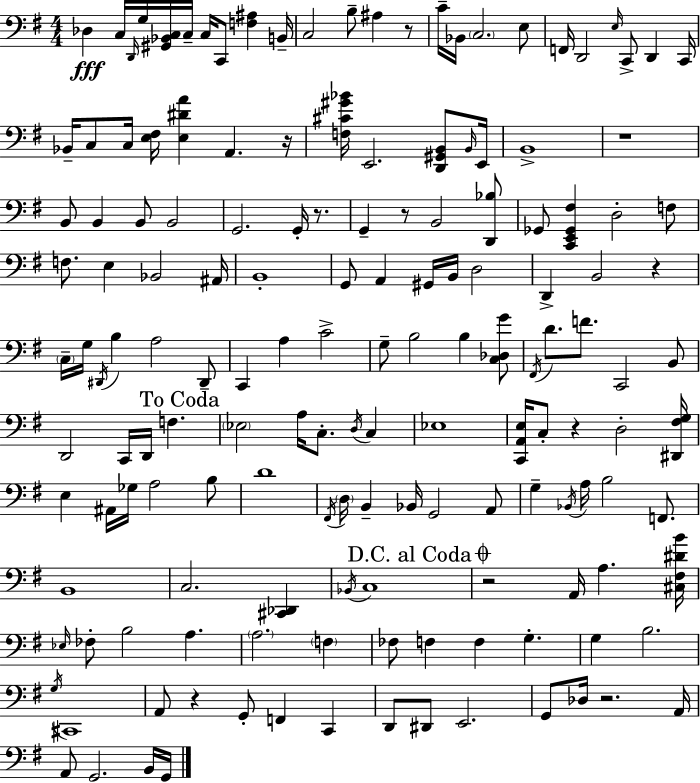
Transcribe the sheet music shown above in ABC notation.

X:1
T:
M:4/4
L:1/8
K:G clef=bass
!fff!_D,2 C,/2 {=D,,/2} G,/2 [^G,,_B,,C,]/2 !tenuto!C,/2 C,/2 C,, [=F,^A,]2 !tenuto!=B,,/2 | C,4 !tenuto!B, ^A,2 z | !tenuto!C/2 _B,,/2 C,6 E, | =F,,/2 D,,4 {E,/2} !accent!C,, D,,2 C,,/2 |
!tenuto!_B,,/2 C, C,/2 [E,F,]/2 [E,^DA]2 A,,3 z/2 | [=F,^C^G_B]/2 E,,6 [D,,^G,,=B,,] {=B,,/2} E,,/2 | !accent!B,,8 | z8 |
B,, B,,2 B,, B,,4 | G,,6 .G,,/2 z3/2 | !tenuto!G,,2 z B,,4 [D,,_B,] | _G,, [C,,E,,_G,,F,]2 .D,4 =F, |
=F,3/2 E,2 _B,,4 ^A,,/2 | .B,,8 | G,, A,,2 ^G,,/2 B,,/2 D,4 | !accent!D,,2 B,,4 z2 |
!tenuto!C,/2 G,/2 {/^D,,/2} B,2 A,4 !tenuto!^D,, | C,,2 A,2 !accent!C4 | !tenuto!G, B,4 B,2 [C,_D,G] | {/F,,/2} D3/2 =F3/2 C,,4 B,, |
D,,4 C,,/2 D,,/2 =F,3 "^To Coda"| _E,4 A,/2 .C,3/2 {/D,/2} C,2 | _E,8 | [C,,A,,E,]/2 .C, z2 .D,4 [^D,,F,G,]/2 |
E,2 ^A,,/2 _G,/2 =A,4 B, | D8 | {/F,,/2} D,/2 !tenuto!B,,2 _B,,/2 G,,4 A,, | !tenuto!G,2 {/_B,,/2} A,/2 =B,4 =F,,3/2 |
B,,8 | C,6 [^C,,_D,,]2 | {/_B,,/2} C,8 "^D.C. al Coda"| !coda!z4 A,,/2 A,3 [^C,F,^DB]/2 |
{_E,/2} ._F, B,4 A,3 | A,6 =F,2 | _F, =F,2 =F,2 .G,3 | G,2 B,6 |
{/G,/2} ^C,,8 | A,, z2 .G,, =F,,2 C,,2 | D,, ^D,, E,,6 | G,, _D,/2 z6 A,,/2 |
A,, G,,6 B,,/2 G,,/2 |]